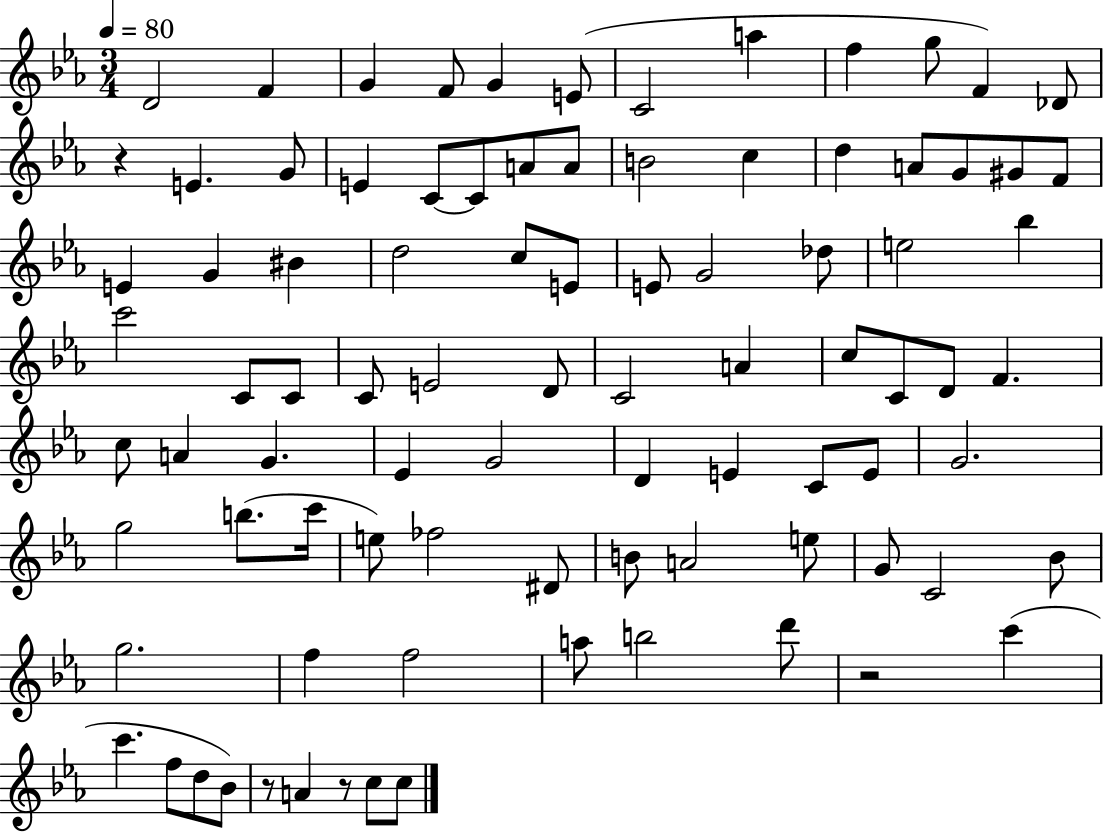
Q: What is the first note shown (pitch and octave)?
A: D4